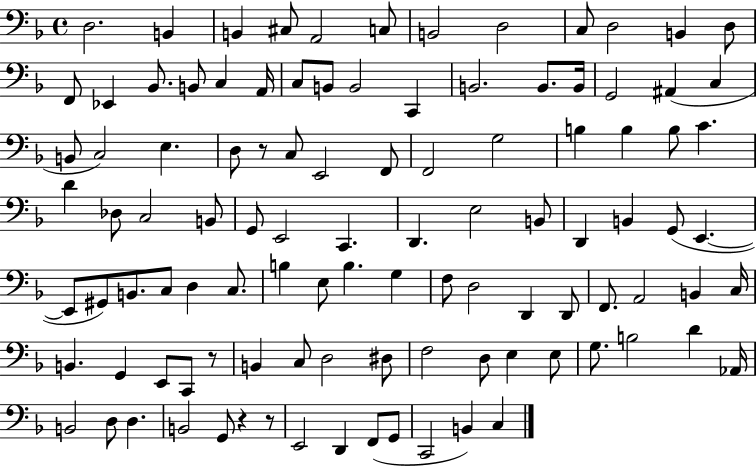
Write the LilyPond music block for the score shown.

{
  \clef bass
  \time 4/4
  \defaultTimeSignature
  \key f \major
  d2. b,4 | b,4 cis8 a,2 c8 | b,2 d2 | c8 d2 b,4 d8 | \break f,8 ees,4 bes,8. b,8 c4 a,16 | c8 b,8 b,2 c,4 | b,2. b,8. b,16 | g,2 ais,4( c4 | \break b,8 c2) e4. | d8 r8 c8 e,2 f,8 | f,2 g2 | b4 b4 b8 c'4. | \break d'4 des8 c2 b,8 | g,8 e,2 c,4. | d,4. e2 b,8 | d,4 b,4 g,8( e,4.~ | \break e,8 gis,8) b,8. c8 d4 c8. | b4 e8 b4. g4 | f8 d2 d,4 d,8 | f,8. a,2 b,4 c16 | \break b,4. g,4 e,8 c,8 r8 | b,4 c8 d2 dis8 | f2 d8 e4 e8 | g8. b2 d'4 aes,16 | \break b,2 d8 d4. | b,2 g,8 r4 r8 | e,2 d,4 f,8( g,8 | c,2 b,4) c4 | \break \bar "|."
}